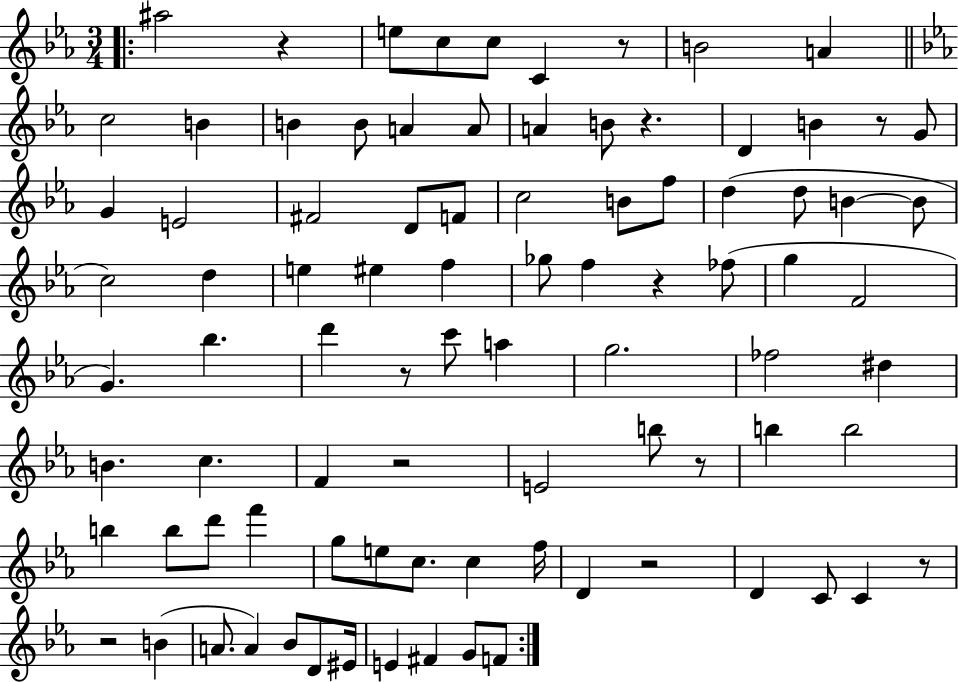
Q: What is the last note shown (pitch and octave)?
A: F4